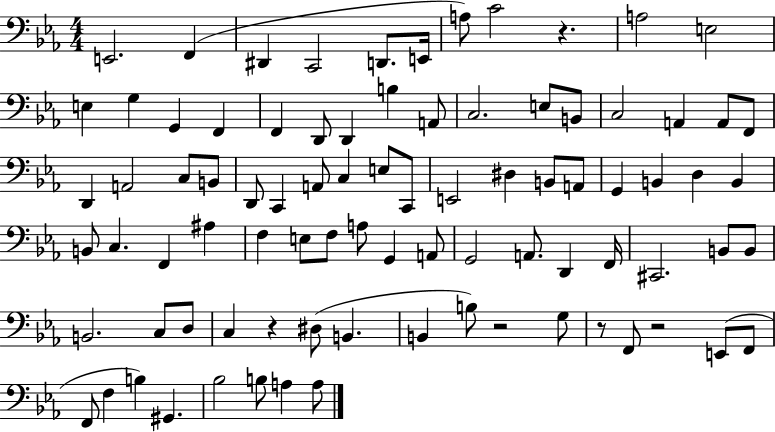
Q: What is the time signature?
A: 4/4